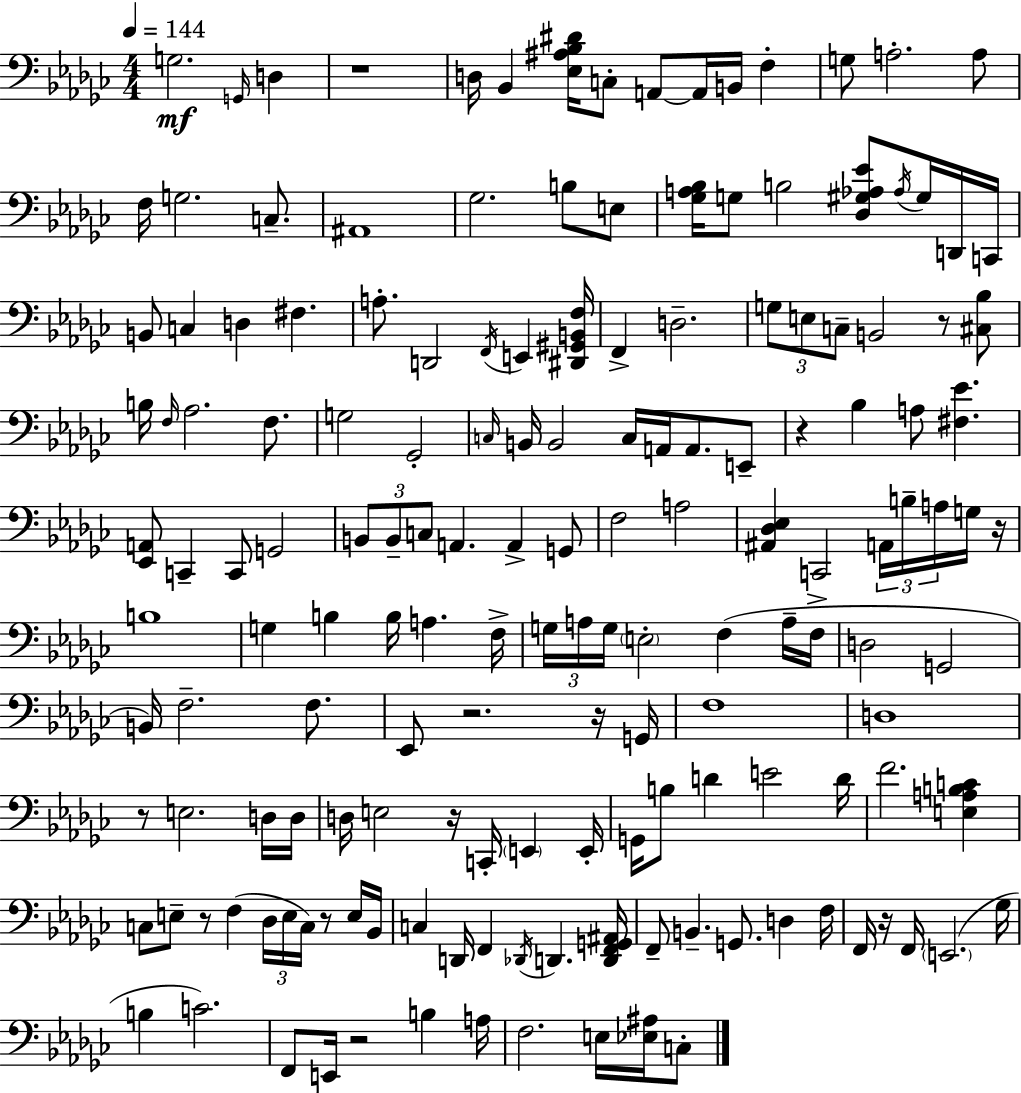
{
  \clef bass
  \numericTimeSignature
  \time 4/4
  \key ees \minor
  \tempo 4 = 144
  g2.\mf \grace { g,16 } d4 | r1 | d16 bes,4 <ees ais bes dis'>16 c8-. a,8~ a,16 b,16 f4-. | g8 a2.-. a8 | \break f16 g2. c8.-- | ais,1 | ges2. b8 e8 | <ges a bes>16 g8 b2 <des gis aes ees'>8 \acciaccatura { aes16 } gis16 d,16 c,16 | \break b,8 c4 d4 fis4. | a8.-. d,2 \acciaccatura { f,16 } e,4 <dis, gis, b, f>16 | f,4-> d2.-- | \tuplet 3/2 { g8 e8 c8-- } b,2 r8 <cis bes>8 | \break b16 \grace { f16 } aes2. f8. | g2 ges,2-. | \grace { c16 } b,16 b,2 c16 a,16 a,8. e,8-- | r4 bes4 a8 <fis ees'>4. | \break <ees, a,>8 c,4-- c,8 g,2 | \tuplet 3/2 { b,8 b,8-- c8 } a,4. a,4-> g,8 | f2 a2 | <ais, des ees>4 c,2 \tuplet 3/2 { a,16 b16-- a16 } g16 r16 | \break b1 | g4 b4 b16 a4. f16-> | \tuplet 3/2 { g16 a16 g16 } \parenthesize e2-. f4( a16-- f16-> | d2 g,2 | \break b,16) f2.-- f8. | ees,8 r2. r16 g,16 | f1 | d1 | \break r8 e2. d16 d16 | d16 e2 r16 c,16-. \parenthesize e,4 e,16-. | g,16 b8 d'4 e'2 d'16 | f'2. <e a b c'>4 | \break c8 e8-- r8 f4( \tuplet 3/2 { des16 e16 c16) } r8 e16 bes,16 | c4 d,16 f,4 \acciaccatura { des,16 } d,4. <d, f, g, ais,>16 | f,8-- b,4.-- g,8. d4 f16 | f,16 r16 f,16 \parenthesize e,2.( ges16 | \break b4 c'2.) | f,8 e,16 r2 b4 a16 | f2. e16 <ees ais>16 c8-. | \bar "|."
}